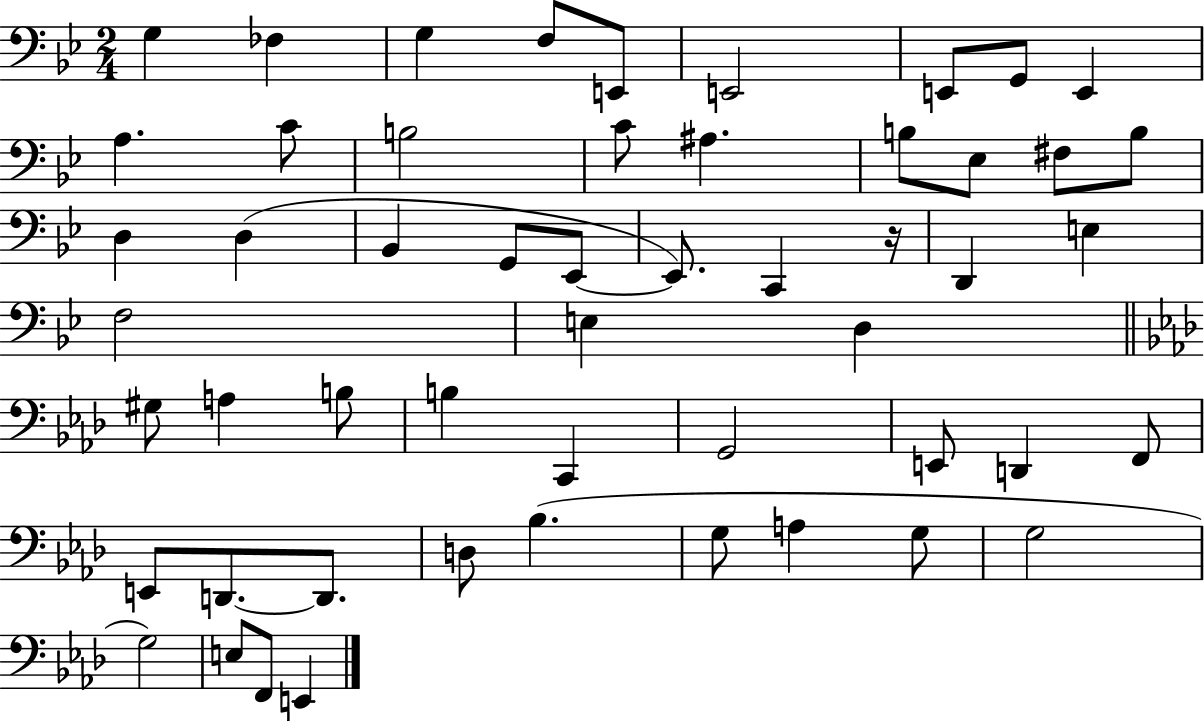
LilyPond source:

{
  \clef bass
  \numericTimeSignature
  \time 2/4
  \key bes \major
  g4 fes4 | g4 f8 e,8 | e,2 | e,8 g,8 e,4 | \break a4. c'8 | b2 | c'8 ais4. | b8 ees8 fis8 b8 | \break d4 d4( | bes,4 g,8 ees,8~ | ees,8.) c,4 r16 | d,4 e4 | \break f2 | e4 d4 | \bar "||" \break \key aes \major gis8 a4 b8 | b4 c,4 | g,2 | e,8 d,4 f,8 | \break e,8 d,8.~ d,8. | d8 bes4.( | g8 a4 g8 | g2 | \break g2) | e8 f,8 e,4 | \bar "|."
}